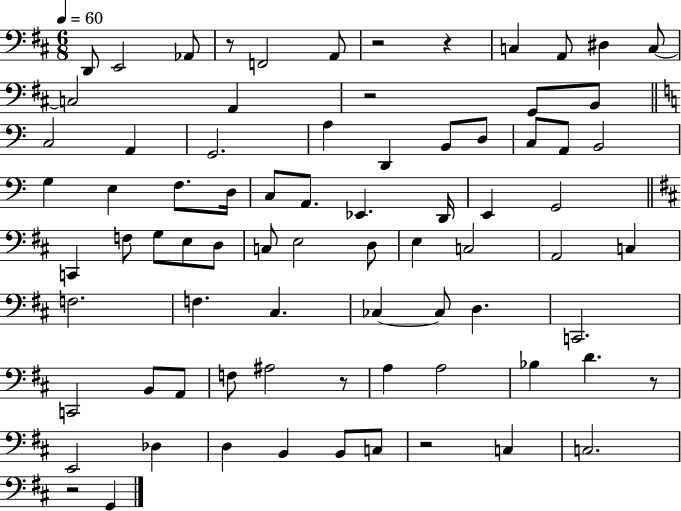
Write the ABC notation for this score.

X:1
T:
M:6/8
L:1/8
Q:1/4=60
K:D clef=bass
D,, E,,4 _A,, | z =F,,4 A,, | z4 z2 | =C,2 A,, ^D,2 =C,- |
=C,4 A,,2 | z4 G,, B,, ||
K:C clef=bass
C,4 A,,2 | G,,6 | A,2 D,,2 B,, D, | C, A,, B,,4 |
G,2 E,2 F,3/2 D,/2 | C, A,,3/2 _E,,3 D,,/2 | E,,2 G,,4 ||
K:D clef=bass
=C,,2 =F, G, E, D, | =C, E,4 D, | E,2 =C,4 | A,,4 =C,2 |
=F,6 | =F,3 C,3 | _C,2- _C, D,3 | =C,,6 |
=C,,4 B,, A,, | =F, ^A,4 z | A,2 A,4 | _B,2 D3 z |
E,,4 _D,2 | D,2 B,,2 B,, =C, | z4 =C,2 | =C,6 |
z4 G,,2 |]